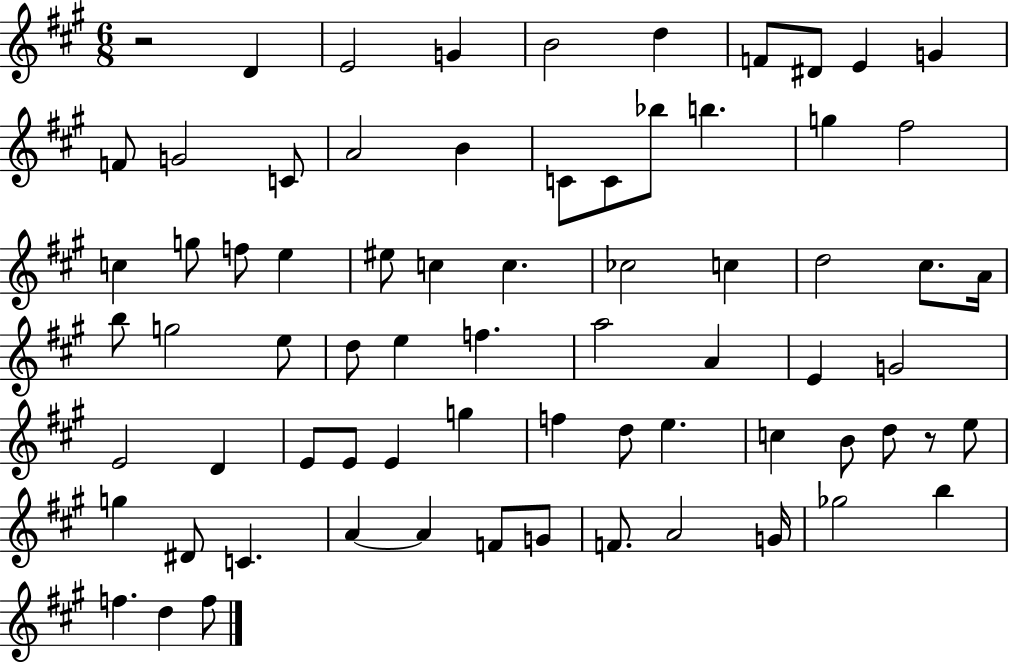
R/h D4/q E4/h G4/q B4/h D5/q F4/e D#4/e E4/q G4/q F4/e G4/h C4/e A4/h B4/q C4/e C4/e Bb5/e B5/q. G5/q F#5/h C5/q G5/e F5/e E5/q E#5/e C5/q C5/q. Cb5/h C5/q D5/h C#5/e. A4/s B5/e G5/h E5/e D5/e E5/q F5/q. A5/h A4/q E4/q G4/h E4/h D4/q E4/e E4/e E4/q G5/q F5/q D5/e E5/q. C5/q B4/e D5/e R/e E5/e G5/q D#4/e C4/q. A4/q A4/q F4/e G4/e F4/e. A4/h G4/s Gb5/h B5/q F5/q. D5/q F5/e